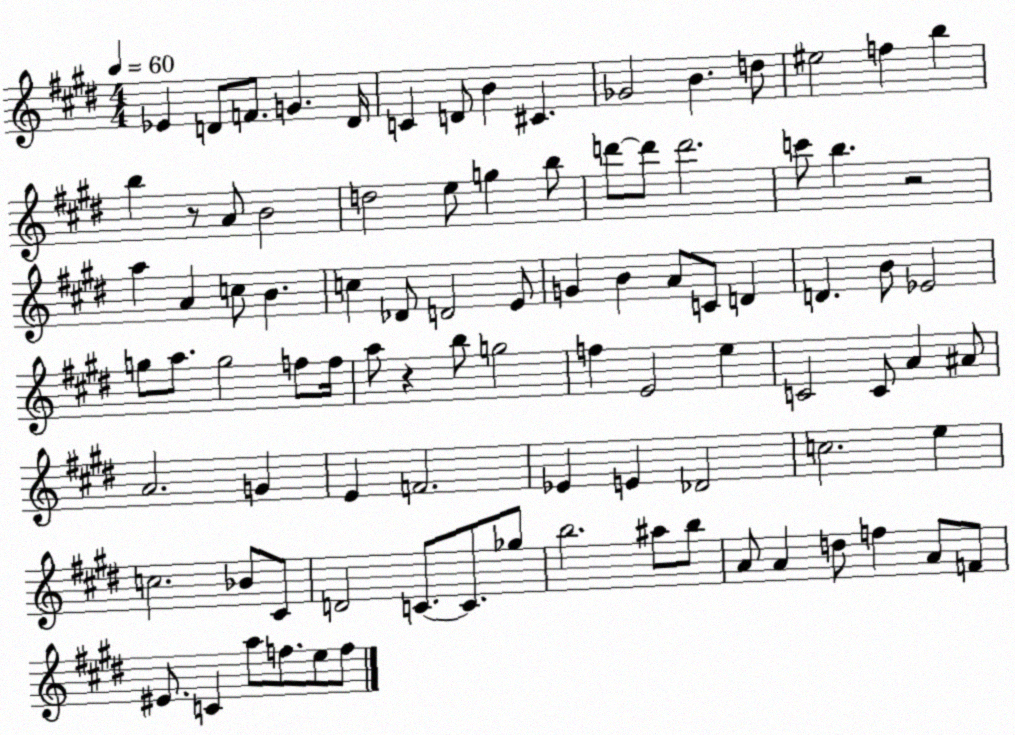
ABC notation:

X:1
T:
M:4/4
L:1/8
Q:1/4=60
K:E
_E2 =D =F3/2 =G3 =D/2 | =C2 =D B2 ^C3 | _G4 B3 =d | ^e4 =f2 b2 |
b2 z A B4 | =d4 e =g2 b | =d'- =d' =d'6 | =c' b3 z4 |
a2 A2 =c B3 | =c2 _D =D4 E | =G2 B2 A =C =D2 | =D3 B _E4 |
=g a3/2 =g4 =f =f/2 | a z2 b =g4 | =f2 E4 e2 | =C4 =C A2 ^A |
A6 =G2 | E2 =F6 | _E2 =E2 _D4 | =c6 e2 |
=c6 _B ^C | =D4 =C3/2- =C3/2 _g | b6 ^a b | A A2 =d =f2 A =F |
^E3/2 =C2 a =f3/2 =e =f |]